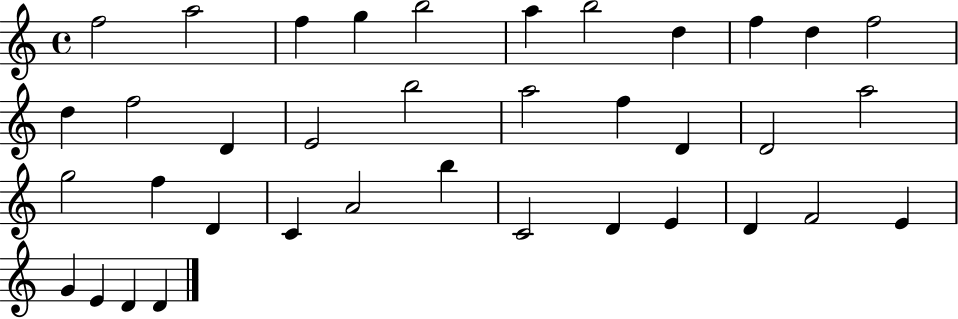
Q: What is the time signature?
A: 4/4